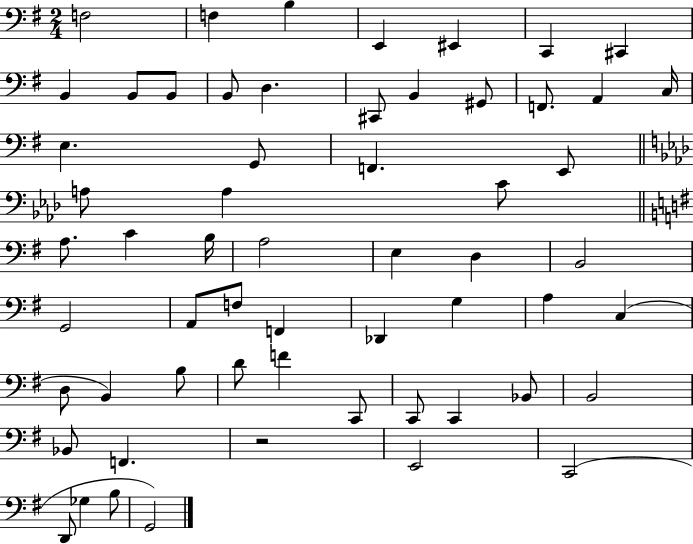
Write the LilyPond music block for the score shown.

{
  \clef bass
  \numericTimeSignature
  \time 2/4
  \key g \major
  f2 | f4 b4 | e,4 eis,4 | c,4 cis,4 | \break b,4 b,8 b,8 | b,8 d4. | cis,8 b,4 gis,8 | f,8. a,4 c16 | \break e4. g,8 | f,4. e,8 | \bar "||" \break \key aes \major a8 a4 c'8 | \bar "||" \break \key e \minor a8. c'4 b16 | a2 | e4 d4 | b,2 | \break g,2 | a,8 f8 f,4 | des,4 g4 | a4 c4( | \break d8 b,4) b8 | d'8 f'4 c,8 | c,8 c,4 bes,8 | b,2 | \break bes,8 f,4. | r2 | e,2 | c,2( | \break d,8 ges4 b8 | g,2) | \bar "|."
}